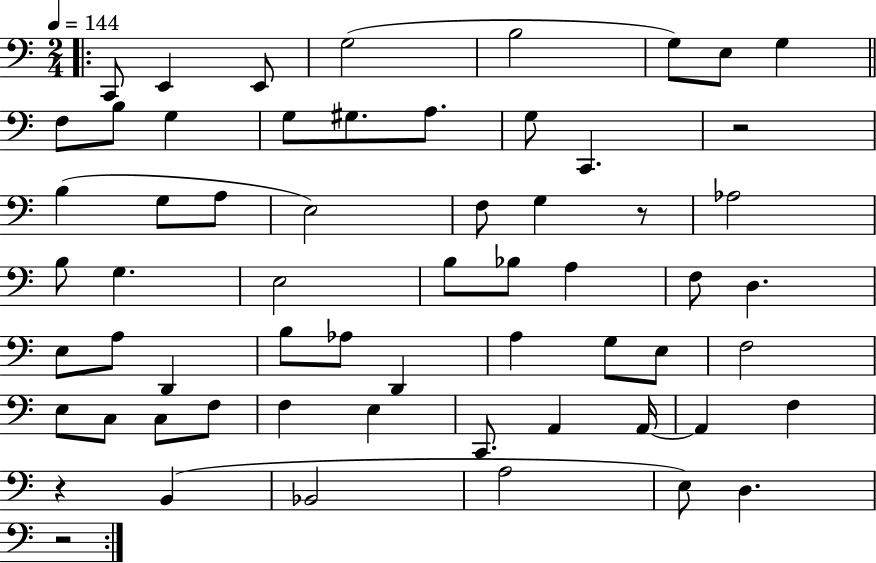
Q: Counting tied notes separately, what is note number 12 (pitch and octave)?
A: G3